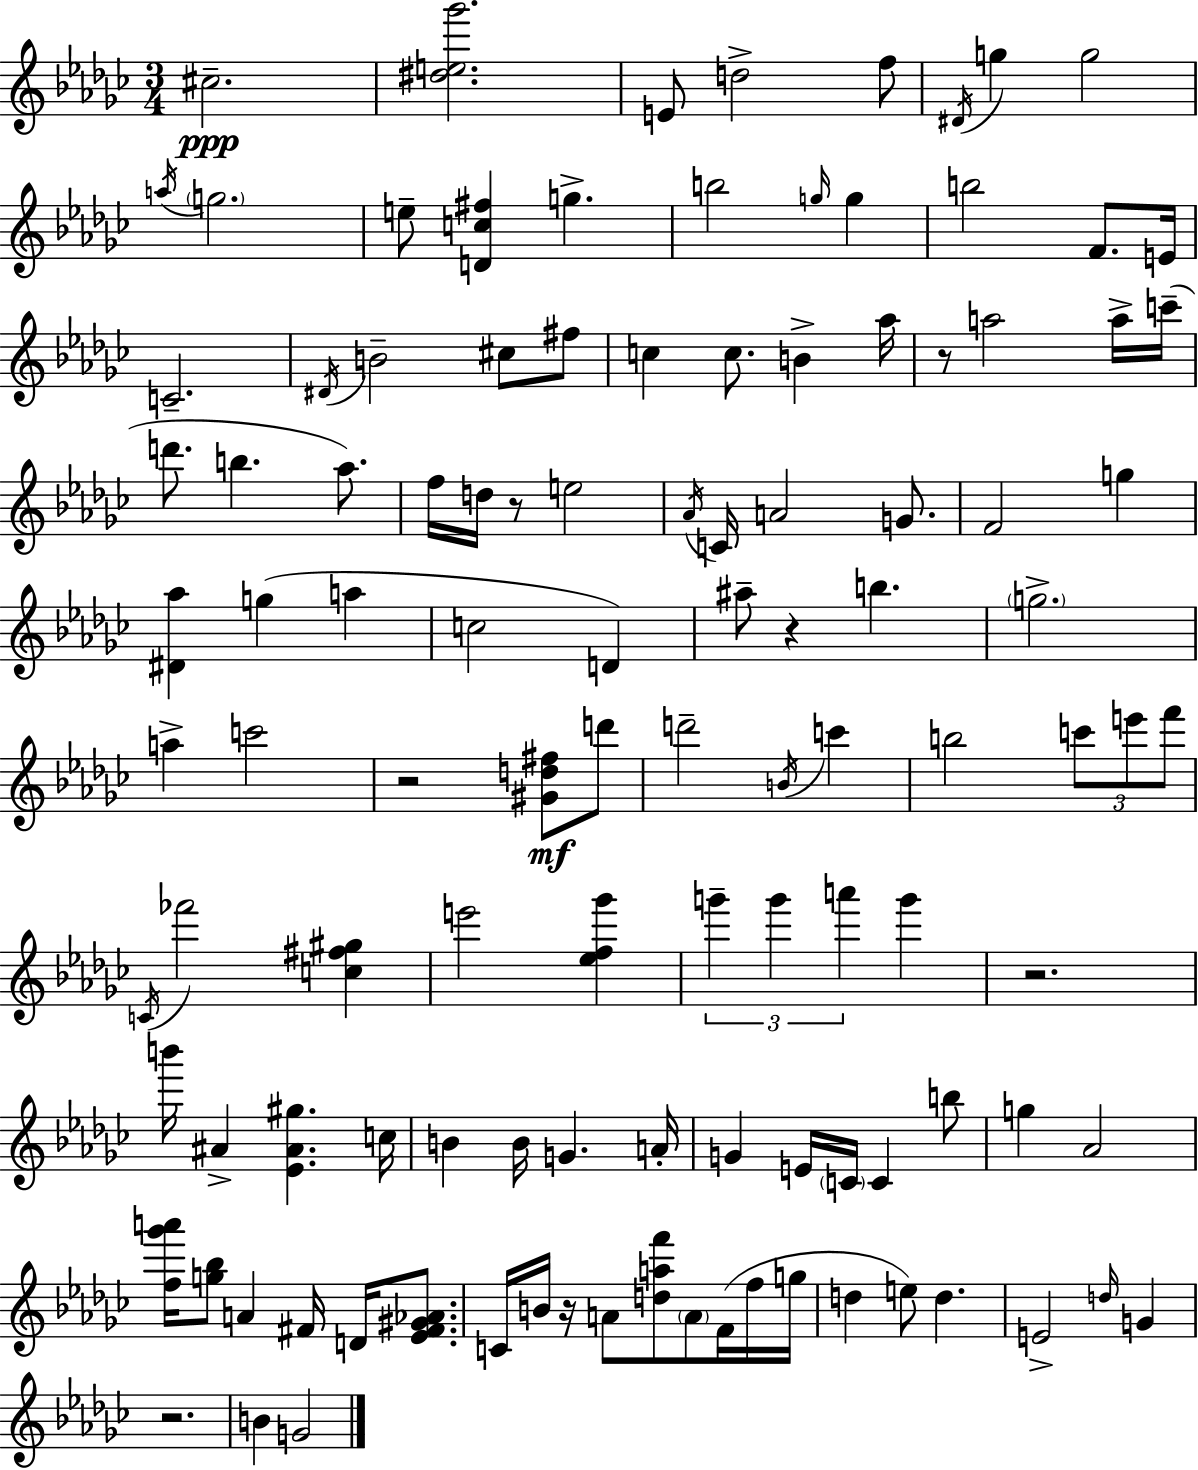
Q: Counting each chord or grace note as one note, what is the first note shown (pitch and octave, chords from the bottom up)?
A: C#5